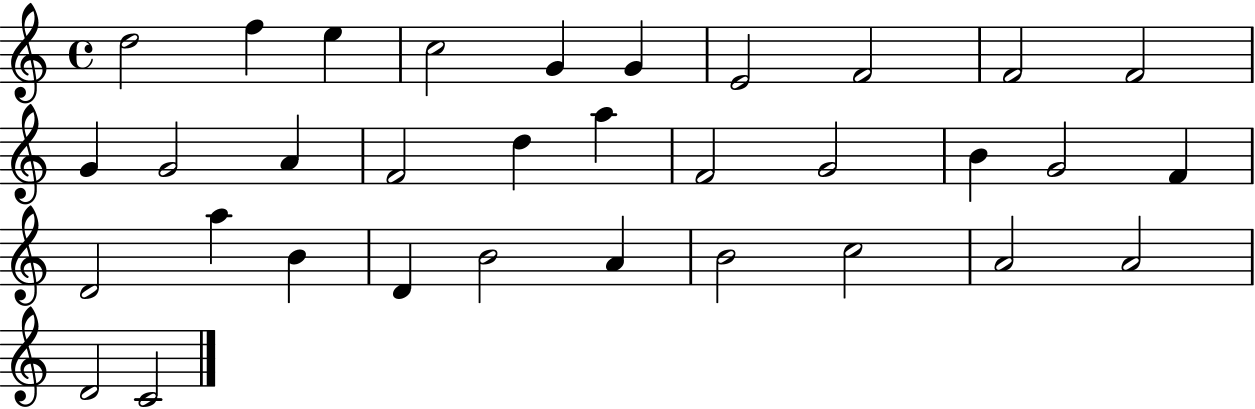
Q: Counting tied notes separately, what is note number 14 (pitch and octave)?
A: F4